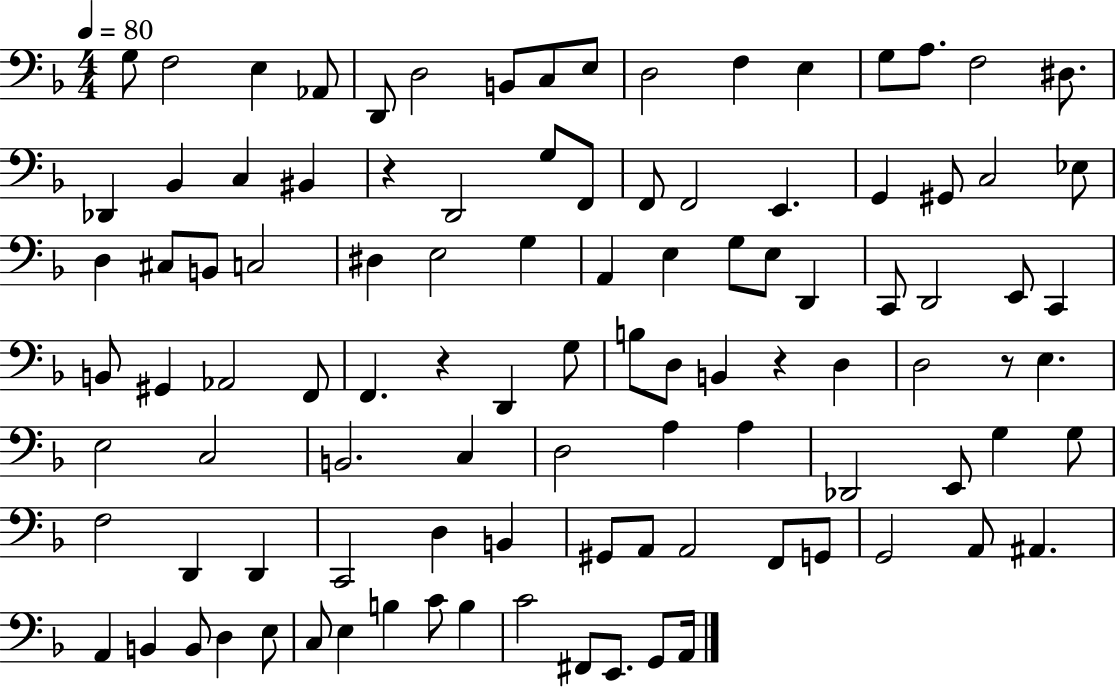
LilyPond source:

{
  \clef bass
  \numericTimeSignature
  \time 4/4
  \key f \major
  \tempo 4 = 80
  g8 f2 e4 aes,8 | d,8 d2 b,8 c8 e8 | d2 f4 e4 | g8 a8. f2 dis8. | \break des,4 bes,4 c4 bis,4 | r4 d,2 g8 f,8 | f,8 f,2 e,4. | g,4 gis,8 c2 ees8 | \break d4 cis8 b,8 c2 | dis4 e2 g4 | a,4 e4 g8 e8 d,4 | c,8 d,2 e,8 c,4 | \break b,8 gis,4 aes,2 f,8 | f,4. r4 d,4 g8 | b8 d8 b,4 r4 d4 | d2 r8 e4. | \break e2 c2 | b,2. c4 | d2 a4 a4 | des,2 e,8 g4 g8 | \break f2 d,4 d,4 | c,2 d4 b,4 | gis,8 a,8 a,2 f,8 g,8 | g,2 a,8 ais,4. | \break a,4 b,4 b,8 d4 e8 | c8 e4 b4 c'8 b4 | c'2 fis,8 e,8. g,8 a,16 | \bar "|."
}